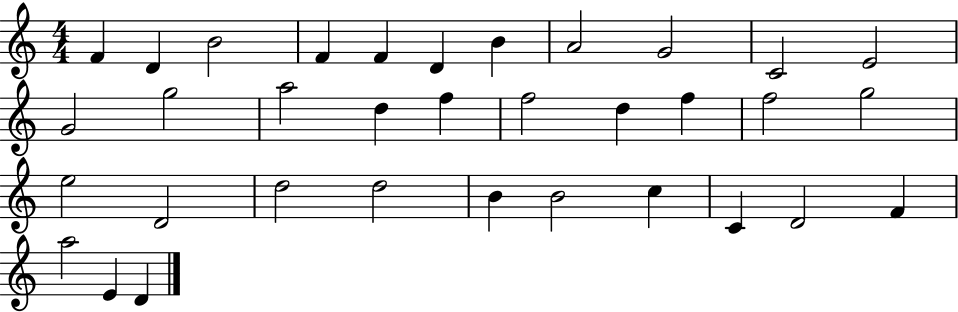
X:1
T:
M:4/4
L:1/8
K:C
F2 D2 B4 | F2 F2 D2 B2 | A4 G4 | C4 E4 |
G4 g4 | a4 d2 f2 | f4 d2 f2 | f4 g4 |
e4 D4 | d4 d4 | B2 B4 c2 | C2 D4 F2 |
a4 E2 D2 |]